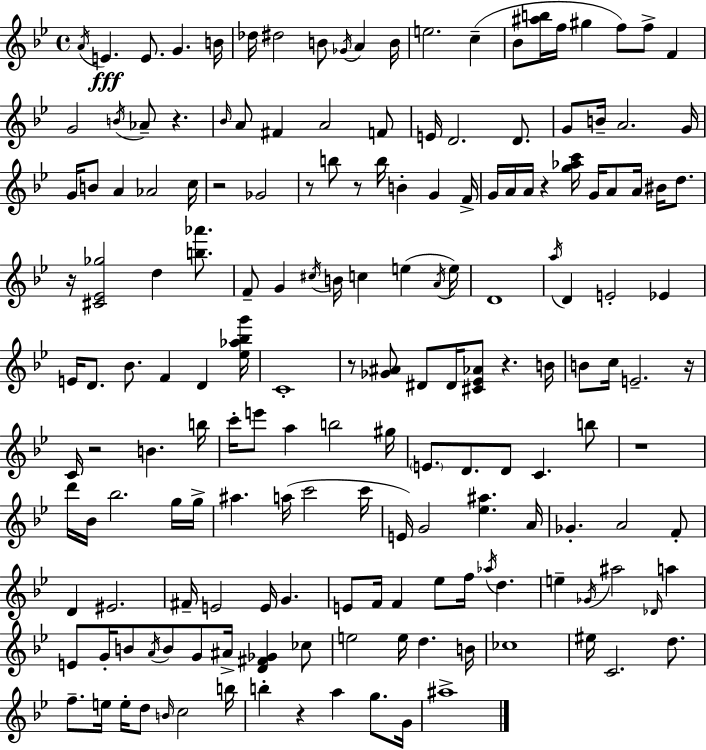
{
  \clef treble
  \time 4/4
  \defaultTimeSignature
  \key bes \major
  \acciaccatura { a'16 }\fff e'4. e'8. g'4. b'16 | des''16 dis''2 b'8 \acciaccatura { ges'16 } a'4 b'16 | e''2. c''4--( | bes'8 <ais'' b''>16 f''16 gis''4 f''8) f''8-> f'4 | \break g'2 \acciaccatura { b'16 } aes'8-- r4. | \grace { bes'16 } a'8 fis'4 a'2 f'8 | e'16 d'2. d'8. | g'8 b'16-- a'2. g'16 | \break g'16 b'8 a'4 aes'2 c''16 | r2 ges'2 | r8 b''8 r8 b''16 b'4-. g'4 f'16-> | g'16 a'16 a'16 r4 <g'' aes'' c'''>16 g'16 a'8 a'16 bis'16 d''8. | \break r16 <cis' ees' ges''>2 d''4 <b'' aes'''>8. | f'8-- g'4 \acciaccatura { cis''16 } b'16 c''4 e''4( \acciaccatura { a'16 } e''16) | d'1 | \acciaccatura { a''16 } d'4 e'2-. ees'4 | \break e'16 d'8. bes'8. f'4 d'4 <ees'' aes'' bes'' g'''>16 | c'1-. | r8 <ges' ais'>8 dis'8 dis'16 <cis' ees' aes'>8 r4. b'16 | b'8 c''16 e'2.-- r16 | \break c'16 r2 b'4. b''16 | c'''16-. e'''8 a''4 b''2 gis''16 | \parenthesize e'8. d'8. d'8 c'4. b''8 | r1 | \break d'''16 bes'16 bes''2. g''16 g''16-> | ais''4. a''16( c'''2 c'''16 | e'16) g'2 <ees'' ais''>4. a'16 | ges'4.-. a'2 f'8-. | \break d'4 eis'2. | fis'16-- e'2 e'16 g'4. | e'8 f'16 f'4 ees''8 f''16 \acciaccatura { aes''16 } d''4. | e''4-- \acciaccatura { ges'16 } ais''2 \grace { des'16 } a''4 | \break e'8 g'16-. b'8 \acciaccatura { a'16 } b'8 g'8 ais'16-> <d' fis' ges'>4 ces''8 | e''2 e''16 d''4. b'16 | ces''1 | eis''16 c'2. d''8. | \break f''8.-- e''16 e''16-. d''8 \grace { b'16 } c''2 b''16 | b''4-. r4 a''4 g''8. g'16 | ais''1-> | \bar "|."
}